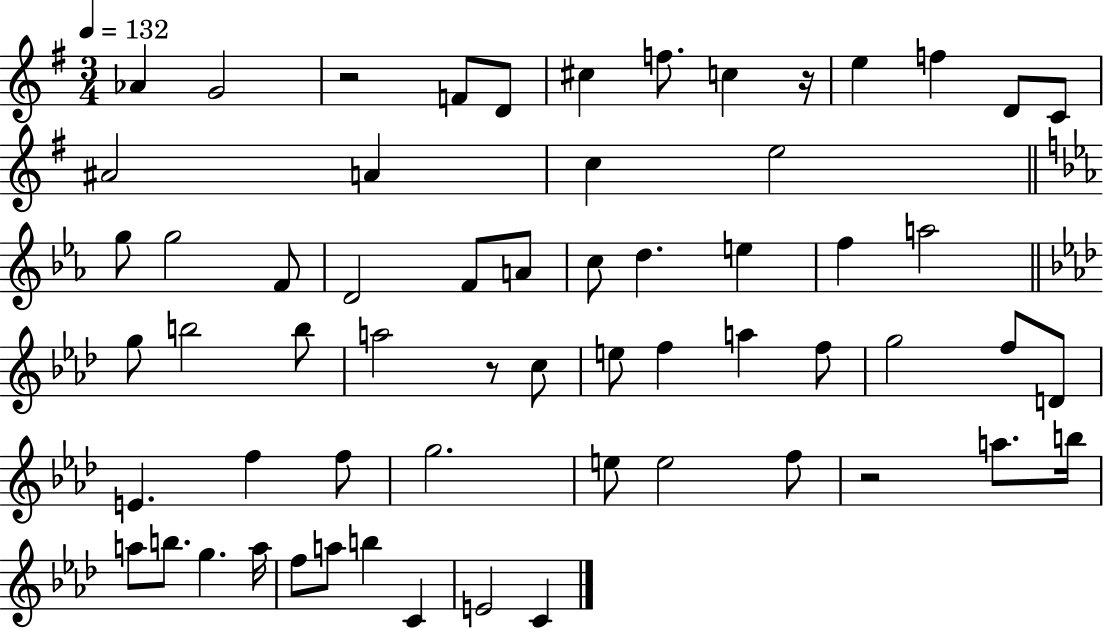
Ab4/q G4/h R/h F4/e D4/e C#5/q F5/e. C5/q R/s E5/q F5/q D4/e C4/e A#4/h A4/q C5/q E5/h G5/e G5/h F4/e D4/h F4/e A4/e C5/e D5/q. E5/q F5/q A5/h G5/e B5/h B5/e A5/h R/e C5/e E5/e F5/q A5/q F5/e G5/h F5/e D4/e E4/q. F5/q F5/e G5/h. E5/e E5/h F5/e R/h A5/e. B5/s A5/e B5/e. G5/q. A5/s F5/e A5/e B5/q C4/q E4/h C4/q